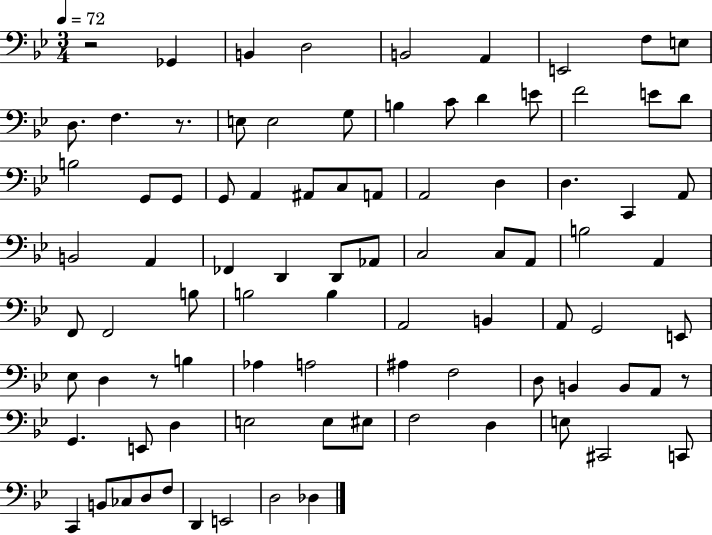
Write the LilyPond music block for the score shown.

{
  \clef bass
  \numericTimeSignature
  \time 3/4
  \key bes \major
  \tempo 4 = 72
  r2 ges,4 | b,4 d2 | b,2 a,4 | e,2 f8 e8 | \break d8. f4. r8. | e8 e2 g8 | b4 c'8 d'4 e'8 | f'2 e'8 d'8 | \break b2 g,8 g,8 | g,8 a,4 ais,8 c8 a,8 | a,2 d4 | d4. c,4 a,8 | \break b,2 a,4 | fes,4 d,4 d,8 aes,8 | c2 c8 a,8 | b2 a,4 | \break f,8 f,2 b8 | b2 b4 | a,2 b,4 | a,8 g,2 e,8 | \break ees8 d4 r8 b4 | aes4 a2 | ais4 f2 | d8 b,4 b,8 a,8 r8 | \break g,4. e,8 d4 | e2 e8 eis8 | f2 d4 | e8 cis,2 c,8 | \break c,4 b,8 ces8 d8 f8 | d,4 e,2 | d2 des4 | \bar "|."
}